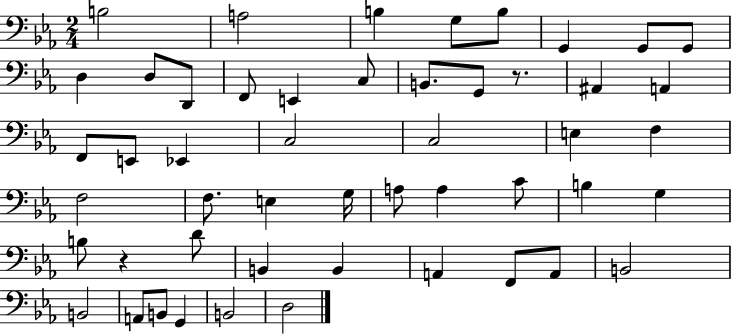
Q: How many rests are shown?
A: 2